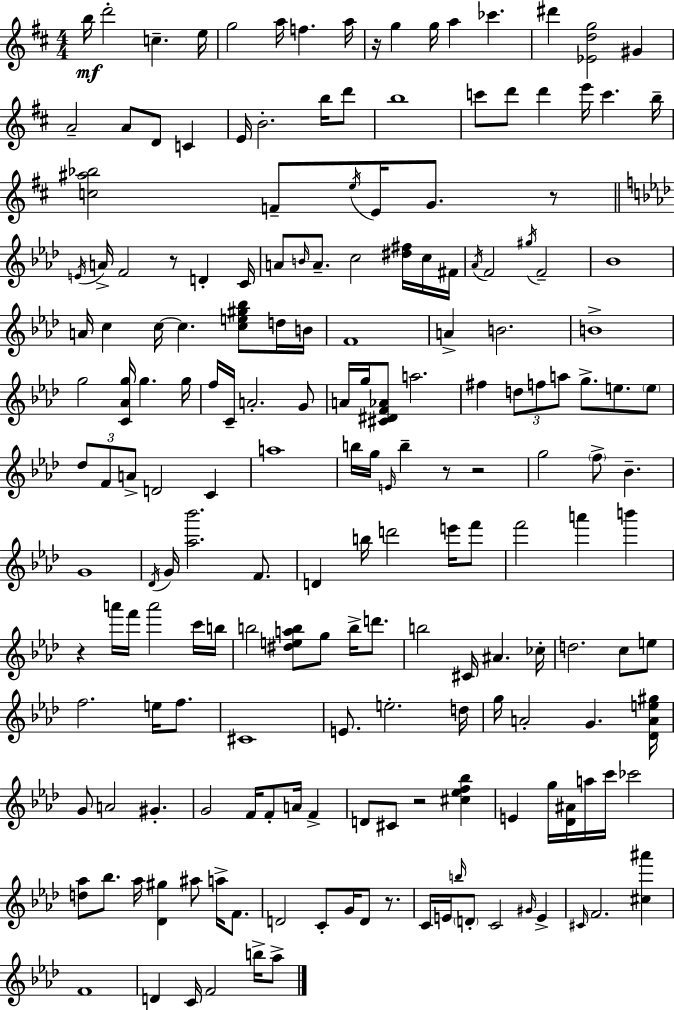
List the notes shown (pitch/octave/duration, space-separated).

B5/s D6/h C5/q. E5/s G5/h A5/s F5/q. A5/s R/s G5/q G5/s A5/q Cb6/q. D#6/q [Eb4,D5,G5]/h G#4/q A4/h A4/e D4/e C4/q E4/s B4/h. B5/s D6/e B5/w C6/e D6/e D6/q E6/s C6/q. B5/s [C5,A#5,Bb5]/h F4/e {E5/s} E4/s G4/e. R/e {E4/s} A4/s F4/h R/e D4/q C4/s A4/e {B4/s} A4/e. C5/h [D#5,F#5]/s C5/s F#4/s {Ab4/s} F4/h {G#5/s} F4/h Bb4/w A4/s C5/q C5/s C5/q. [C5,E5,G#5,Bb5]/e D5/s B4/s F4/w A4/q B4/h. B4/w G5/h [C4,Ab4,G5]/s G5/q. G5/s F5/s C4/s A4/h. G4/e A4/s G5/s [C#4,D#4,F4,Ab4]/e A5/h. F#5/q 3(D5/e F5/e A5/e) G5/e. E5/e. E5/e 3(Db5/e F4/e A4/e) D4/h C4/q A5/w B5/s G5/s {E4/s} B5/q R/e R/h G5/h F5/e Bb4/q. G4/w {Db4/s} G4/s [Ab5,Bb6]/h. F4/e. D4/q B5/s D6/h E6/s F6/e F6/h A6/q B6/q R/q A6/s F6/s A6/h C6/s B5/s B5/h [D#5,E5,A5,B5]/e G5/e B5/s D6/e. B5/h C#4/s A#4/q. Cb5/s D5/h. C5/e E5/e F5/h. E5/s F5/e. C#4/w E4/e. E5/h. D5/s G5/s A4/h G4/q. [Db4,A4,E5,G#5]/s G4/e A4/h G#4/q. G4/h F4/s F4/e A4/s F4/q D4/e C#4/e R/h [C#5,Eb5,F5,Bb5]/q E4/q G5/s [Db4,A#4]/s A5/s C6/s Cb6/h [D5,Ab5]/e Bb5/e. Ab5/s [Db4,G#5]/q A#5/e A5/s F4/e. D4/h C4/e G4/s D4/e R/e. C4/s E4/s {B5/s} D4/e C4/h {G#4/s} E4/q {C#4/s} F4/h. [C#5,A#6]/q F4/w D4/q C4/s F4/h B5/s Ab5/e